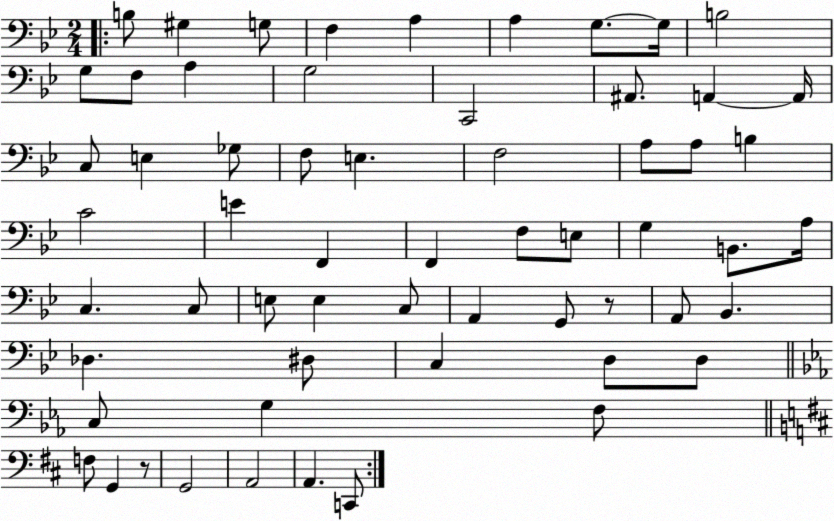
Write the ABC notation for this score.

X:1
T:
M:2/4
L:1/8
K:Bb clef=bass
|: =B, ^G,2 =G, | F,2 A,2 | A,2 G,3/2- G,/2 | =B,4 |
G, F, A,2 | G,4 | C,,4 | ^A,,3/2 =A,,2- =A,,/2 |
C, =E,2 _G, | F, =E,3 | F,4 | A, A, =B,2 |
C4 | =E2 F,,2 | F,,2 F, =E, | G,2 =B,,3/2 A,/2 |
C,3 C, | =E, =E,2 C, | A,,2 G,, z | A,, B,,3 |
_D,3 ^D, | C,2 D, D, ||
K:Cm clef=bass
C, G,2 F, ||
K:Bm clef=bass
=F, G,,2 z | G,,4 | A,,4 | A,,3 =C,, :|